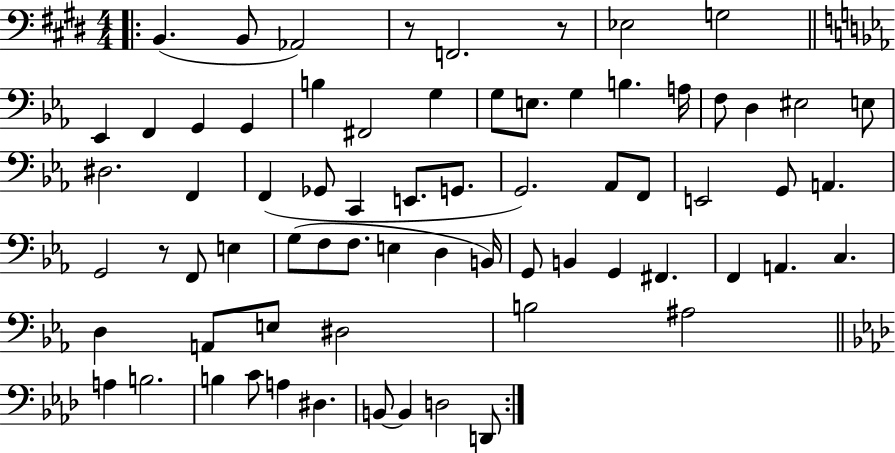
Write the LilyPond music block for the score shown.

{
  \clef bass
  \numericTimeSignature
  \time 4/4
  \key e \major
  \repeat volta 2 { \bar ".|:" b,4.( b,8 aes,2) | r8 f,2. r8 | ees2 g2 | \bar "||" \break \key ees \major ees,4 f,4 g,4 g,4 | b4 fis,2 g4 | g8 e8. g4 b4. a16 | f8 d4 eis2 e8 | \break dis2. f,4 | f,4( ges,8 c,4 e,8. g,8. | g,2.) aes,8 f,8 | e,2 g,8 a,4. | \break g,2 r8 f,8 e4 | g8( f8 f8. e4 d4 b,16) | g,8 b,4 g,4 fis,4. | f,4 a,4. c4. | \break d4 a,8 e8 dis2 | b2 ais2 | \bar "||" \break \key f \minor a4 b2. | b4 c'8 a4 dis4. | b,8~ b,4 d2 d,8 | }
}